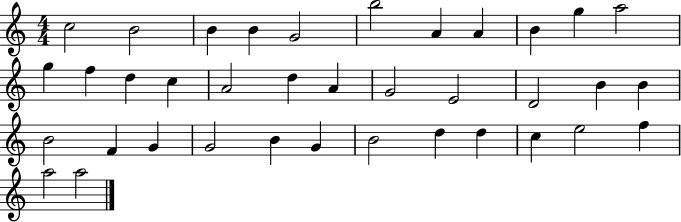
C5/h B4/h B4/q B4/q G4/h B5/h A4/q A4/q B4/q G5/q A5/h G5/q F5/q D5/q C5/q A4/h D5/q A4/q G4/h E4/h D4/h B4/q B4/q B4/h F4/q G4/q G4/h B4/q G4/q B4/h D5/q D5/q C5/q E5/h F5/q A5/h A5/h